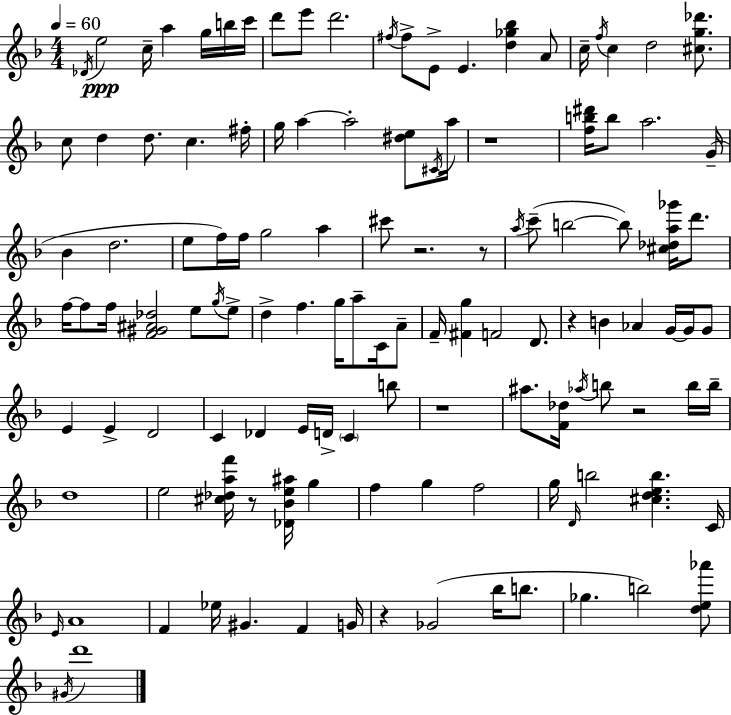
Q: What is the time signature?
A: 4/4